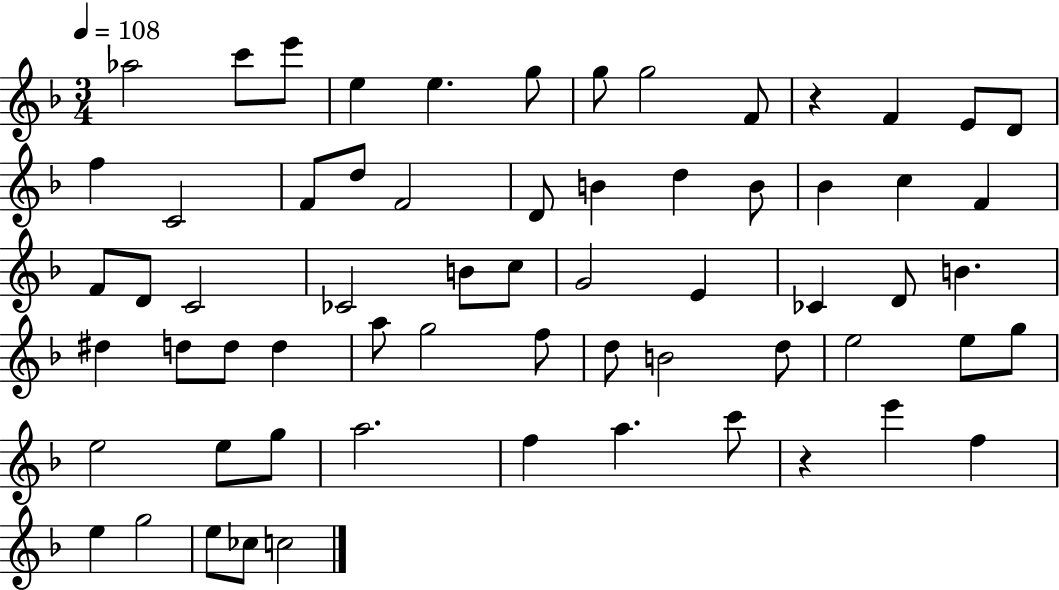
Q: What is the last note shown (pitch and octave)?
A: C5